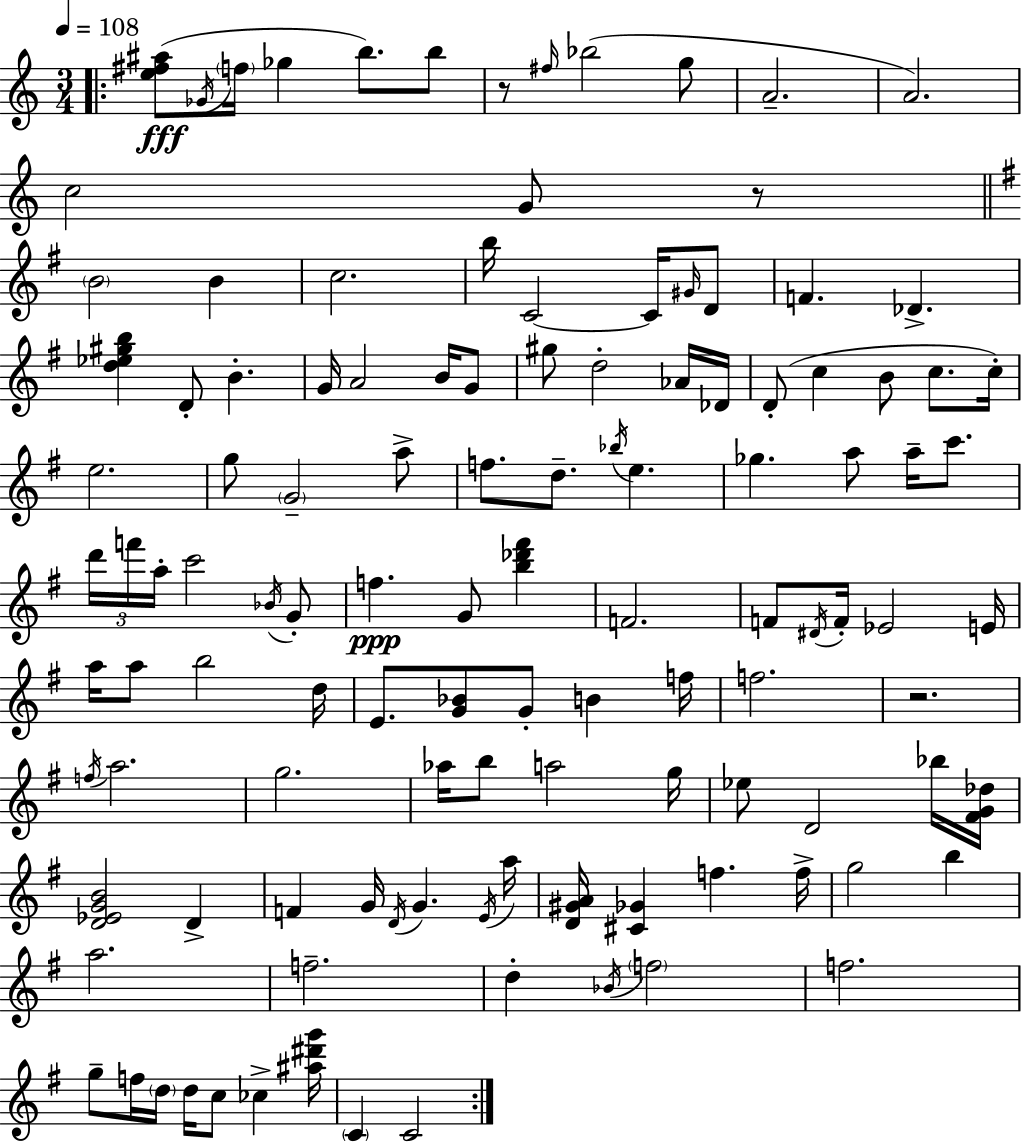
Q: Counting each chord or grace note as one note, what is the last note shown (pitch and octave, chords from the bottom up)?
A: C4